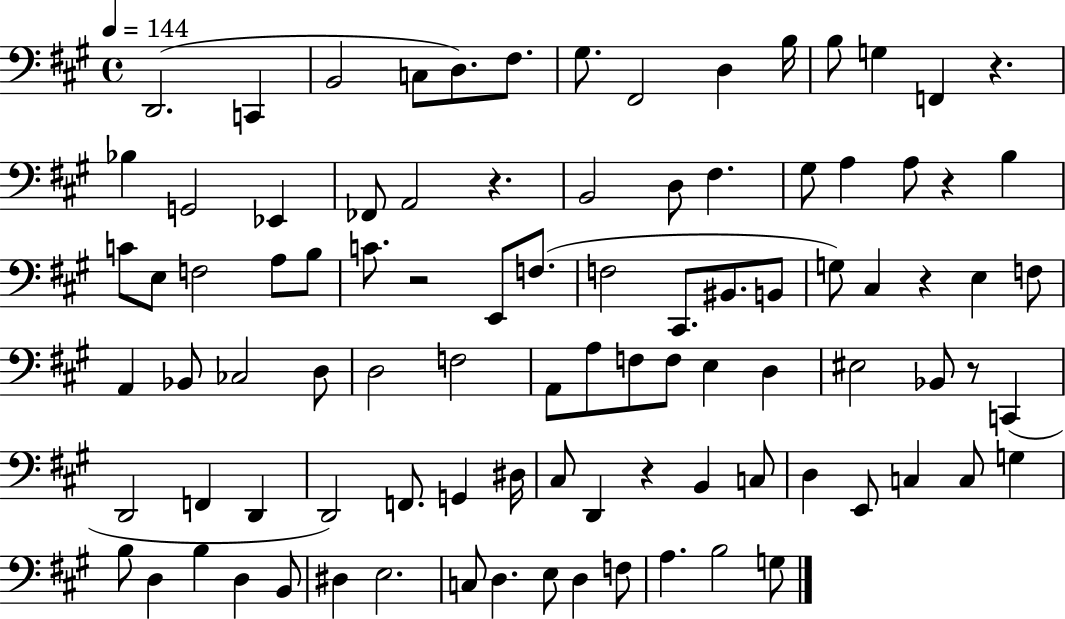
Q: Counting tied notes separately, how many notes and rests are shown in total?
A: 94